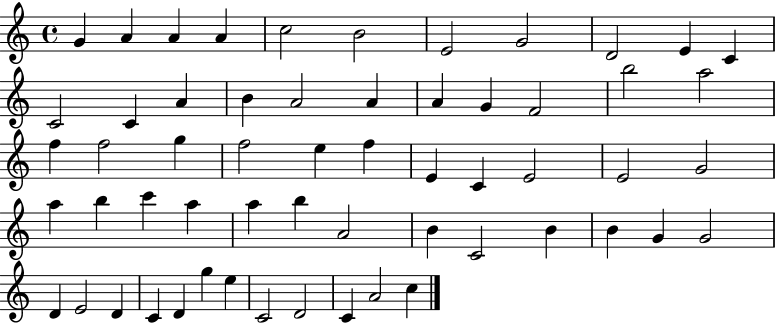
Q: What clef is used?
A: treble